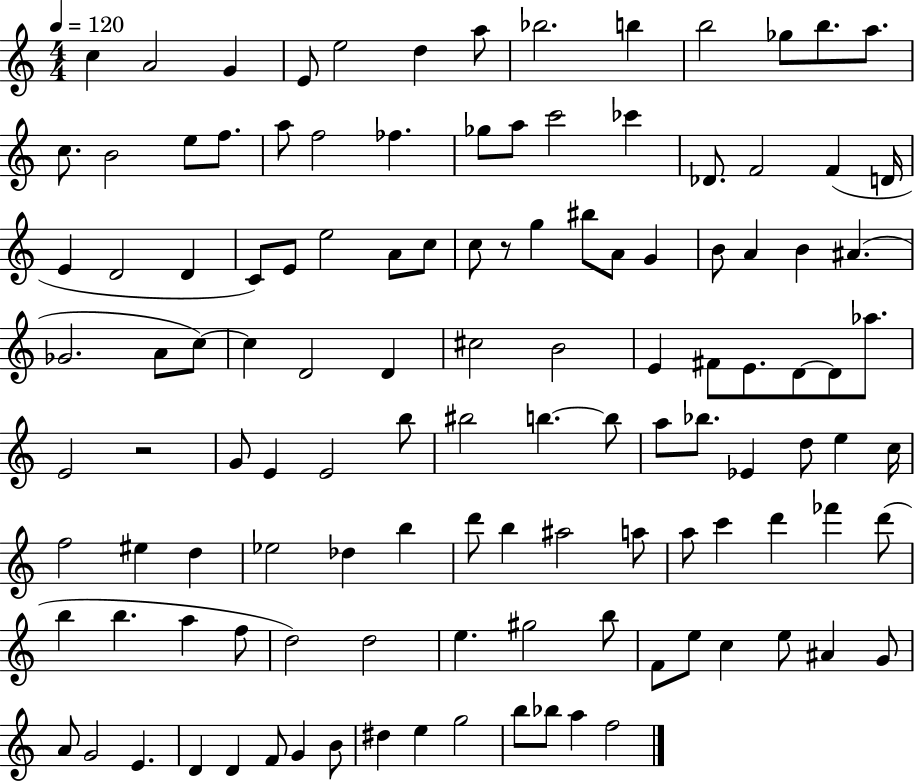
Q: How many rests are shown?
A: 2